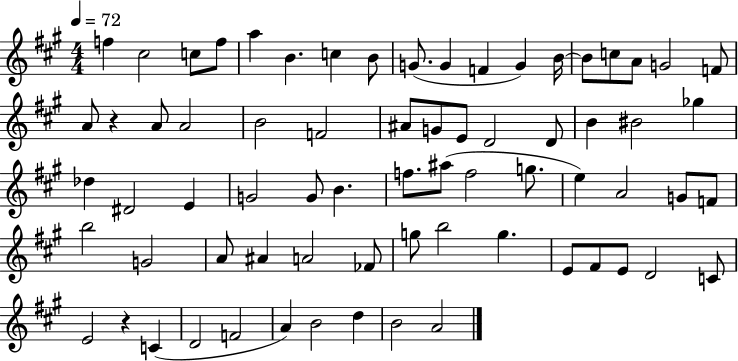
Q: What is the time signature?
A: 4/4